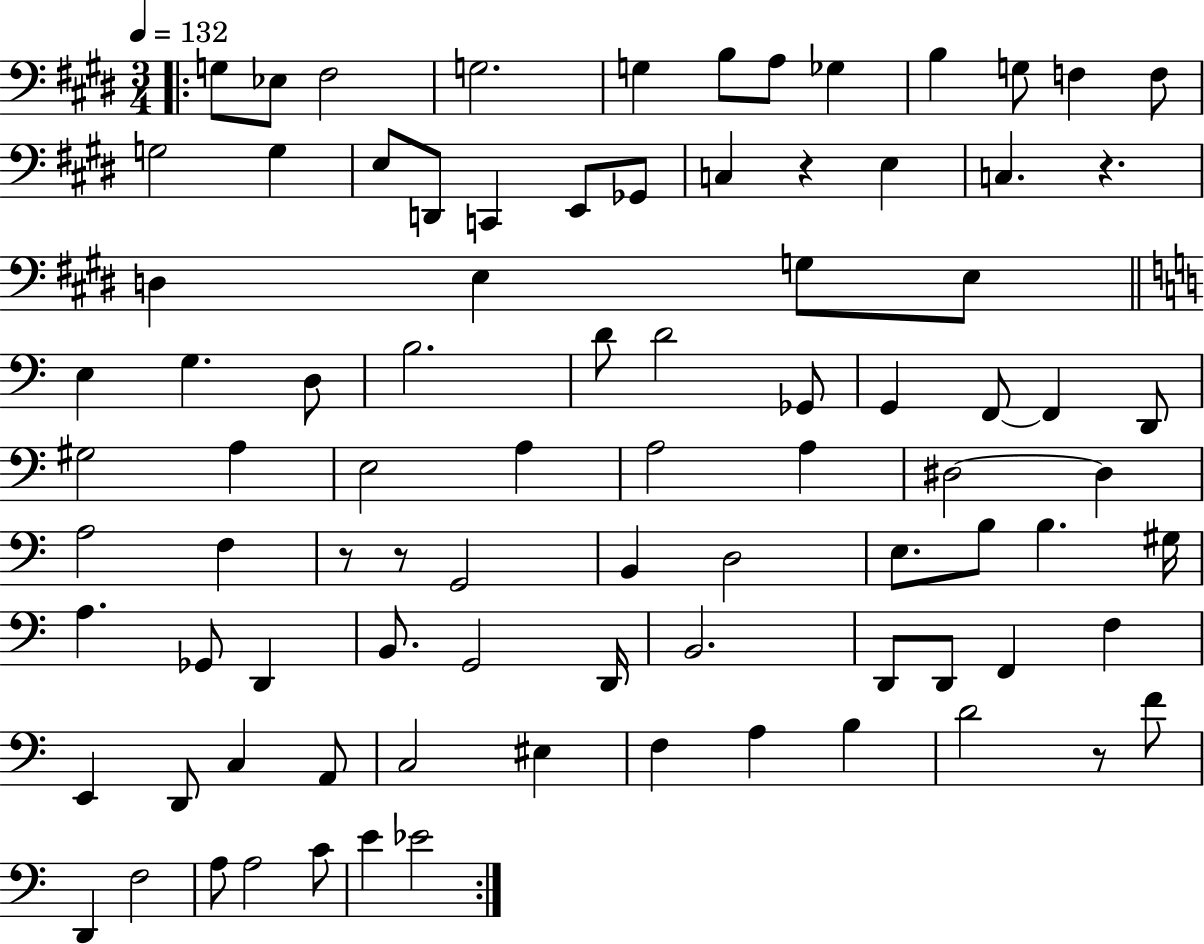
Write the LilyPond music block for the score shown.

{
  \clef bass
  \numericTimeSignature
  \time 3/4
  \key e \major
  \tempo 4 = 132
  \repeat volta 2 { \bar ".|:" g8 ees8 fis2 | g2. | g4 b8 a8 ges4 | b4 g8 f4 f8 | \break g2 g4 | e8 d,8 c,4 e,8 ges,8 | c4 r4 e4 | c4. r4. | \break d4 e4 g8 e8 | \bar "||" \break \key c \major e4 g4. d8 | b2. | d'8 d'2 ges,8 | g,4 f,8~ f,4 d,8 | \break gis2 a4 | e2 a4 | a2 a4 | dis2~ dis4 | \break a2 f4 | r8 r8 g,2 | b,4 d2 | e8. b8 b4. gis16 | \break a4. ges,8 d,4 | b,8. g,2 d,16 | b,2. | d,8 d,8 f,4 f4 | \break e,4 d,8 c4 a,8 | c2 eis4 | f4 a4 b4 | d'2 r8 f'8 | \break d,4 f2 | a8 a2 c'8 | e'4 ees'2 | }
}